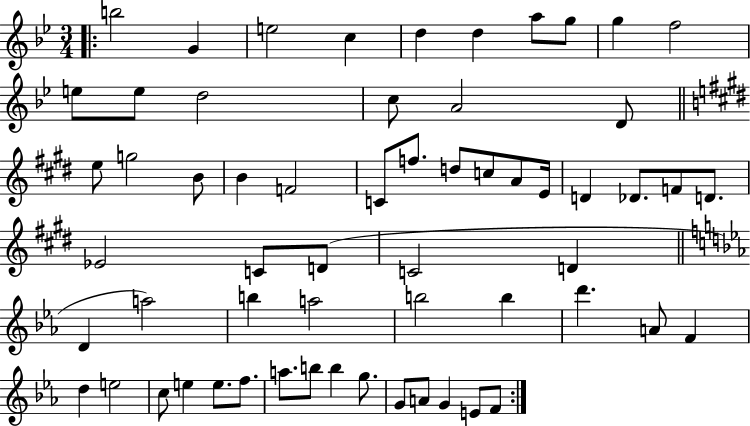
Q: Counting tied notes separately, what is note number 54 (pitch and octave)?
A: B5